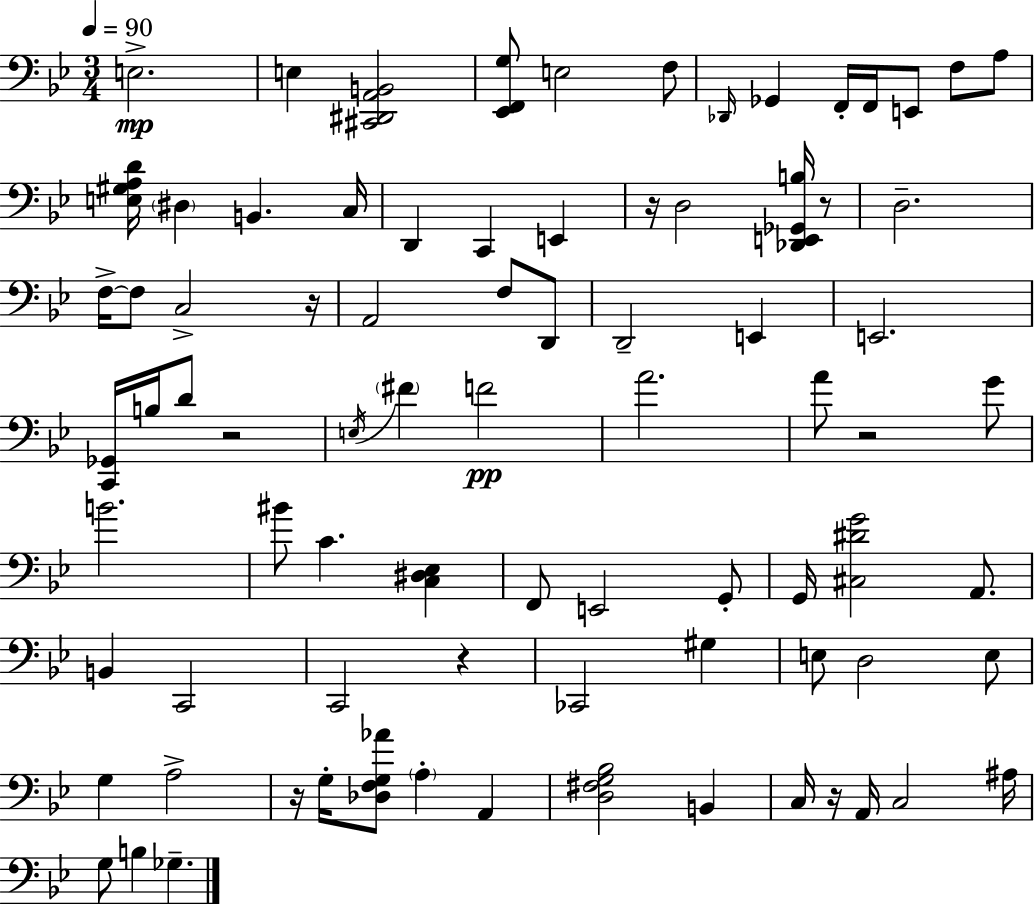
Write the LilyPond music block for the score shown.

{
  \clef bass
  \numericTimeSignature
  \time 3/4
  \key g \minor
  \tempo 4 = 90
  e2.->\mp | e4 <cis, dis, a, b,>2 | <ees, f, g>8 e2 f8 | \grace { des,16 } ges,4 f,16-. f,16 e,8 f8 a8 | \break <e gis a d'>16 \parenthesize dis4 b,4. c16 | d,4 c,4 e,4 | r16 d2 <des, e, ges, b>16 r8 | d2.-- | \break f16->~ f8 c2-> r16 | a,2 f8 d,8 | d,2-- e,4 | e,2. | \break <c, ges,>16 b16 d'8 r2 | \acciaccatura { e16 } \parenthesize fis'4 f'2\pp | a'2. | a'8 r2 g'8 | \break b'2. | bis'8 c'4. <c dis ees>4 | f,8 e,2 g,8-. | g,16 <cis dis' g'>2 a,8. | \break b,4 c,2 | c,2 r4 | ces,2 gis4 | e8 d2 e8 | \break g4 a2-> | r16 g16-. <des f g aes'>8 \parenthesize a4-. a,4 | <d fis g bes>2 b,4 | c16 r16 a,16 c2 ais16 | \break g8 b4 ges4.-- | \bar "|."
}